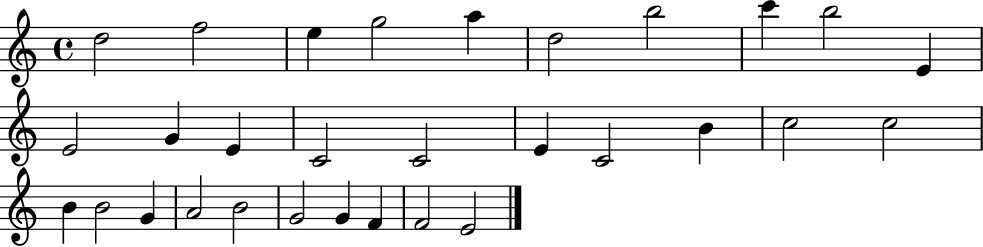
D5/h F5/h E5/q G5/h A5/q D5/h B5/h C6/q B5/h E4/q E4/h G4/q E4/q C4/h C4/h E4/q C4/h B4/q C5/h C5/h B4/q B4/h G4/q A4/h B4/h G4/h G4/q F4/q F4/h E4/h